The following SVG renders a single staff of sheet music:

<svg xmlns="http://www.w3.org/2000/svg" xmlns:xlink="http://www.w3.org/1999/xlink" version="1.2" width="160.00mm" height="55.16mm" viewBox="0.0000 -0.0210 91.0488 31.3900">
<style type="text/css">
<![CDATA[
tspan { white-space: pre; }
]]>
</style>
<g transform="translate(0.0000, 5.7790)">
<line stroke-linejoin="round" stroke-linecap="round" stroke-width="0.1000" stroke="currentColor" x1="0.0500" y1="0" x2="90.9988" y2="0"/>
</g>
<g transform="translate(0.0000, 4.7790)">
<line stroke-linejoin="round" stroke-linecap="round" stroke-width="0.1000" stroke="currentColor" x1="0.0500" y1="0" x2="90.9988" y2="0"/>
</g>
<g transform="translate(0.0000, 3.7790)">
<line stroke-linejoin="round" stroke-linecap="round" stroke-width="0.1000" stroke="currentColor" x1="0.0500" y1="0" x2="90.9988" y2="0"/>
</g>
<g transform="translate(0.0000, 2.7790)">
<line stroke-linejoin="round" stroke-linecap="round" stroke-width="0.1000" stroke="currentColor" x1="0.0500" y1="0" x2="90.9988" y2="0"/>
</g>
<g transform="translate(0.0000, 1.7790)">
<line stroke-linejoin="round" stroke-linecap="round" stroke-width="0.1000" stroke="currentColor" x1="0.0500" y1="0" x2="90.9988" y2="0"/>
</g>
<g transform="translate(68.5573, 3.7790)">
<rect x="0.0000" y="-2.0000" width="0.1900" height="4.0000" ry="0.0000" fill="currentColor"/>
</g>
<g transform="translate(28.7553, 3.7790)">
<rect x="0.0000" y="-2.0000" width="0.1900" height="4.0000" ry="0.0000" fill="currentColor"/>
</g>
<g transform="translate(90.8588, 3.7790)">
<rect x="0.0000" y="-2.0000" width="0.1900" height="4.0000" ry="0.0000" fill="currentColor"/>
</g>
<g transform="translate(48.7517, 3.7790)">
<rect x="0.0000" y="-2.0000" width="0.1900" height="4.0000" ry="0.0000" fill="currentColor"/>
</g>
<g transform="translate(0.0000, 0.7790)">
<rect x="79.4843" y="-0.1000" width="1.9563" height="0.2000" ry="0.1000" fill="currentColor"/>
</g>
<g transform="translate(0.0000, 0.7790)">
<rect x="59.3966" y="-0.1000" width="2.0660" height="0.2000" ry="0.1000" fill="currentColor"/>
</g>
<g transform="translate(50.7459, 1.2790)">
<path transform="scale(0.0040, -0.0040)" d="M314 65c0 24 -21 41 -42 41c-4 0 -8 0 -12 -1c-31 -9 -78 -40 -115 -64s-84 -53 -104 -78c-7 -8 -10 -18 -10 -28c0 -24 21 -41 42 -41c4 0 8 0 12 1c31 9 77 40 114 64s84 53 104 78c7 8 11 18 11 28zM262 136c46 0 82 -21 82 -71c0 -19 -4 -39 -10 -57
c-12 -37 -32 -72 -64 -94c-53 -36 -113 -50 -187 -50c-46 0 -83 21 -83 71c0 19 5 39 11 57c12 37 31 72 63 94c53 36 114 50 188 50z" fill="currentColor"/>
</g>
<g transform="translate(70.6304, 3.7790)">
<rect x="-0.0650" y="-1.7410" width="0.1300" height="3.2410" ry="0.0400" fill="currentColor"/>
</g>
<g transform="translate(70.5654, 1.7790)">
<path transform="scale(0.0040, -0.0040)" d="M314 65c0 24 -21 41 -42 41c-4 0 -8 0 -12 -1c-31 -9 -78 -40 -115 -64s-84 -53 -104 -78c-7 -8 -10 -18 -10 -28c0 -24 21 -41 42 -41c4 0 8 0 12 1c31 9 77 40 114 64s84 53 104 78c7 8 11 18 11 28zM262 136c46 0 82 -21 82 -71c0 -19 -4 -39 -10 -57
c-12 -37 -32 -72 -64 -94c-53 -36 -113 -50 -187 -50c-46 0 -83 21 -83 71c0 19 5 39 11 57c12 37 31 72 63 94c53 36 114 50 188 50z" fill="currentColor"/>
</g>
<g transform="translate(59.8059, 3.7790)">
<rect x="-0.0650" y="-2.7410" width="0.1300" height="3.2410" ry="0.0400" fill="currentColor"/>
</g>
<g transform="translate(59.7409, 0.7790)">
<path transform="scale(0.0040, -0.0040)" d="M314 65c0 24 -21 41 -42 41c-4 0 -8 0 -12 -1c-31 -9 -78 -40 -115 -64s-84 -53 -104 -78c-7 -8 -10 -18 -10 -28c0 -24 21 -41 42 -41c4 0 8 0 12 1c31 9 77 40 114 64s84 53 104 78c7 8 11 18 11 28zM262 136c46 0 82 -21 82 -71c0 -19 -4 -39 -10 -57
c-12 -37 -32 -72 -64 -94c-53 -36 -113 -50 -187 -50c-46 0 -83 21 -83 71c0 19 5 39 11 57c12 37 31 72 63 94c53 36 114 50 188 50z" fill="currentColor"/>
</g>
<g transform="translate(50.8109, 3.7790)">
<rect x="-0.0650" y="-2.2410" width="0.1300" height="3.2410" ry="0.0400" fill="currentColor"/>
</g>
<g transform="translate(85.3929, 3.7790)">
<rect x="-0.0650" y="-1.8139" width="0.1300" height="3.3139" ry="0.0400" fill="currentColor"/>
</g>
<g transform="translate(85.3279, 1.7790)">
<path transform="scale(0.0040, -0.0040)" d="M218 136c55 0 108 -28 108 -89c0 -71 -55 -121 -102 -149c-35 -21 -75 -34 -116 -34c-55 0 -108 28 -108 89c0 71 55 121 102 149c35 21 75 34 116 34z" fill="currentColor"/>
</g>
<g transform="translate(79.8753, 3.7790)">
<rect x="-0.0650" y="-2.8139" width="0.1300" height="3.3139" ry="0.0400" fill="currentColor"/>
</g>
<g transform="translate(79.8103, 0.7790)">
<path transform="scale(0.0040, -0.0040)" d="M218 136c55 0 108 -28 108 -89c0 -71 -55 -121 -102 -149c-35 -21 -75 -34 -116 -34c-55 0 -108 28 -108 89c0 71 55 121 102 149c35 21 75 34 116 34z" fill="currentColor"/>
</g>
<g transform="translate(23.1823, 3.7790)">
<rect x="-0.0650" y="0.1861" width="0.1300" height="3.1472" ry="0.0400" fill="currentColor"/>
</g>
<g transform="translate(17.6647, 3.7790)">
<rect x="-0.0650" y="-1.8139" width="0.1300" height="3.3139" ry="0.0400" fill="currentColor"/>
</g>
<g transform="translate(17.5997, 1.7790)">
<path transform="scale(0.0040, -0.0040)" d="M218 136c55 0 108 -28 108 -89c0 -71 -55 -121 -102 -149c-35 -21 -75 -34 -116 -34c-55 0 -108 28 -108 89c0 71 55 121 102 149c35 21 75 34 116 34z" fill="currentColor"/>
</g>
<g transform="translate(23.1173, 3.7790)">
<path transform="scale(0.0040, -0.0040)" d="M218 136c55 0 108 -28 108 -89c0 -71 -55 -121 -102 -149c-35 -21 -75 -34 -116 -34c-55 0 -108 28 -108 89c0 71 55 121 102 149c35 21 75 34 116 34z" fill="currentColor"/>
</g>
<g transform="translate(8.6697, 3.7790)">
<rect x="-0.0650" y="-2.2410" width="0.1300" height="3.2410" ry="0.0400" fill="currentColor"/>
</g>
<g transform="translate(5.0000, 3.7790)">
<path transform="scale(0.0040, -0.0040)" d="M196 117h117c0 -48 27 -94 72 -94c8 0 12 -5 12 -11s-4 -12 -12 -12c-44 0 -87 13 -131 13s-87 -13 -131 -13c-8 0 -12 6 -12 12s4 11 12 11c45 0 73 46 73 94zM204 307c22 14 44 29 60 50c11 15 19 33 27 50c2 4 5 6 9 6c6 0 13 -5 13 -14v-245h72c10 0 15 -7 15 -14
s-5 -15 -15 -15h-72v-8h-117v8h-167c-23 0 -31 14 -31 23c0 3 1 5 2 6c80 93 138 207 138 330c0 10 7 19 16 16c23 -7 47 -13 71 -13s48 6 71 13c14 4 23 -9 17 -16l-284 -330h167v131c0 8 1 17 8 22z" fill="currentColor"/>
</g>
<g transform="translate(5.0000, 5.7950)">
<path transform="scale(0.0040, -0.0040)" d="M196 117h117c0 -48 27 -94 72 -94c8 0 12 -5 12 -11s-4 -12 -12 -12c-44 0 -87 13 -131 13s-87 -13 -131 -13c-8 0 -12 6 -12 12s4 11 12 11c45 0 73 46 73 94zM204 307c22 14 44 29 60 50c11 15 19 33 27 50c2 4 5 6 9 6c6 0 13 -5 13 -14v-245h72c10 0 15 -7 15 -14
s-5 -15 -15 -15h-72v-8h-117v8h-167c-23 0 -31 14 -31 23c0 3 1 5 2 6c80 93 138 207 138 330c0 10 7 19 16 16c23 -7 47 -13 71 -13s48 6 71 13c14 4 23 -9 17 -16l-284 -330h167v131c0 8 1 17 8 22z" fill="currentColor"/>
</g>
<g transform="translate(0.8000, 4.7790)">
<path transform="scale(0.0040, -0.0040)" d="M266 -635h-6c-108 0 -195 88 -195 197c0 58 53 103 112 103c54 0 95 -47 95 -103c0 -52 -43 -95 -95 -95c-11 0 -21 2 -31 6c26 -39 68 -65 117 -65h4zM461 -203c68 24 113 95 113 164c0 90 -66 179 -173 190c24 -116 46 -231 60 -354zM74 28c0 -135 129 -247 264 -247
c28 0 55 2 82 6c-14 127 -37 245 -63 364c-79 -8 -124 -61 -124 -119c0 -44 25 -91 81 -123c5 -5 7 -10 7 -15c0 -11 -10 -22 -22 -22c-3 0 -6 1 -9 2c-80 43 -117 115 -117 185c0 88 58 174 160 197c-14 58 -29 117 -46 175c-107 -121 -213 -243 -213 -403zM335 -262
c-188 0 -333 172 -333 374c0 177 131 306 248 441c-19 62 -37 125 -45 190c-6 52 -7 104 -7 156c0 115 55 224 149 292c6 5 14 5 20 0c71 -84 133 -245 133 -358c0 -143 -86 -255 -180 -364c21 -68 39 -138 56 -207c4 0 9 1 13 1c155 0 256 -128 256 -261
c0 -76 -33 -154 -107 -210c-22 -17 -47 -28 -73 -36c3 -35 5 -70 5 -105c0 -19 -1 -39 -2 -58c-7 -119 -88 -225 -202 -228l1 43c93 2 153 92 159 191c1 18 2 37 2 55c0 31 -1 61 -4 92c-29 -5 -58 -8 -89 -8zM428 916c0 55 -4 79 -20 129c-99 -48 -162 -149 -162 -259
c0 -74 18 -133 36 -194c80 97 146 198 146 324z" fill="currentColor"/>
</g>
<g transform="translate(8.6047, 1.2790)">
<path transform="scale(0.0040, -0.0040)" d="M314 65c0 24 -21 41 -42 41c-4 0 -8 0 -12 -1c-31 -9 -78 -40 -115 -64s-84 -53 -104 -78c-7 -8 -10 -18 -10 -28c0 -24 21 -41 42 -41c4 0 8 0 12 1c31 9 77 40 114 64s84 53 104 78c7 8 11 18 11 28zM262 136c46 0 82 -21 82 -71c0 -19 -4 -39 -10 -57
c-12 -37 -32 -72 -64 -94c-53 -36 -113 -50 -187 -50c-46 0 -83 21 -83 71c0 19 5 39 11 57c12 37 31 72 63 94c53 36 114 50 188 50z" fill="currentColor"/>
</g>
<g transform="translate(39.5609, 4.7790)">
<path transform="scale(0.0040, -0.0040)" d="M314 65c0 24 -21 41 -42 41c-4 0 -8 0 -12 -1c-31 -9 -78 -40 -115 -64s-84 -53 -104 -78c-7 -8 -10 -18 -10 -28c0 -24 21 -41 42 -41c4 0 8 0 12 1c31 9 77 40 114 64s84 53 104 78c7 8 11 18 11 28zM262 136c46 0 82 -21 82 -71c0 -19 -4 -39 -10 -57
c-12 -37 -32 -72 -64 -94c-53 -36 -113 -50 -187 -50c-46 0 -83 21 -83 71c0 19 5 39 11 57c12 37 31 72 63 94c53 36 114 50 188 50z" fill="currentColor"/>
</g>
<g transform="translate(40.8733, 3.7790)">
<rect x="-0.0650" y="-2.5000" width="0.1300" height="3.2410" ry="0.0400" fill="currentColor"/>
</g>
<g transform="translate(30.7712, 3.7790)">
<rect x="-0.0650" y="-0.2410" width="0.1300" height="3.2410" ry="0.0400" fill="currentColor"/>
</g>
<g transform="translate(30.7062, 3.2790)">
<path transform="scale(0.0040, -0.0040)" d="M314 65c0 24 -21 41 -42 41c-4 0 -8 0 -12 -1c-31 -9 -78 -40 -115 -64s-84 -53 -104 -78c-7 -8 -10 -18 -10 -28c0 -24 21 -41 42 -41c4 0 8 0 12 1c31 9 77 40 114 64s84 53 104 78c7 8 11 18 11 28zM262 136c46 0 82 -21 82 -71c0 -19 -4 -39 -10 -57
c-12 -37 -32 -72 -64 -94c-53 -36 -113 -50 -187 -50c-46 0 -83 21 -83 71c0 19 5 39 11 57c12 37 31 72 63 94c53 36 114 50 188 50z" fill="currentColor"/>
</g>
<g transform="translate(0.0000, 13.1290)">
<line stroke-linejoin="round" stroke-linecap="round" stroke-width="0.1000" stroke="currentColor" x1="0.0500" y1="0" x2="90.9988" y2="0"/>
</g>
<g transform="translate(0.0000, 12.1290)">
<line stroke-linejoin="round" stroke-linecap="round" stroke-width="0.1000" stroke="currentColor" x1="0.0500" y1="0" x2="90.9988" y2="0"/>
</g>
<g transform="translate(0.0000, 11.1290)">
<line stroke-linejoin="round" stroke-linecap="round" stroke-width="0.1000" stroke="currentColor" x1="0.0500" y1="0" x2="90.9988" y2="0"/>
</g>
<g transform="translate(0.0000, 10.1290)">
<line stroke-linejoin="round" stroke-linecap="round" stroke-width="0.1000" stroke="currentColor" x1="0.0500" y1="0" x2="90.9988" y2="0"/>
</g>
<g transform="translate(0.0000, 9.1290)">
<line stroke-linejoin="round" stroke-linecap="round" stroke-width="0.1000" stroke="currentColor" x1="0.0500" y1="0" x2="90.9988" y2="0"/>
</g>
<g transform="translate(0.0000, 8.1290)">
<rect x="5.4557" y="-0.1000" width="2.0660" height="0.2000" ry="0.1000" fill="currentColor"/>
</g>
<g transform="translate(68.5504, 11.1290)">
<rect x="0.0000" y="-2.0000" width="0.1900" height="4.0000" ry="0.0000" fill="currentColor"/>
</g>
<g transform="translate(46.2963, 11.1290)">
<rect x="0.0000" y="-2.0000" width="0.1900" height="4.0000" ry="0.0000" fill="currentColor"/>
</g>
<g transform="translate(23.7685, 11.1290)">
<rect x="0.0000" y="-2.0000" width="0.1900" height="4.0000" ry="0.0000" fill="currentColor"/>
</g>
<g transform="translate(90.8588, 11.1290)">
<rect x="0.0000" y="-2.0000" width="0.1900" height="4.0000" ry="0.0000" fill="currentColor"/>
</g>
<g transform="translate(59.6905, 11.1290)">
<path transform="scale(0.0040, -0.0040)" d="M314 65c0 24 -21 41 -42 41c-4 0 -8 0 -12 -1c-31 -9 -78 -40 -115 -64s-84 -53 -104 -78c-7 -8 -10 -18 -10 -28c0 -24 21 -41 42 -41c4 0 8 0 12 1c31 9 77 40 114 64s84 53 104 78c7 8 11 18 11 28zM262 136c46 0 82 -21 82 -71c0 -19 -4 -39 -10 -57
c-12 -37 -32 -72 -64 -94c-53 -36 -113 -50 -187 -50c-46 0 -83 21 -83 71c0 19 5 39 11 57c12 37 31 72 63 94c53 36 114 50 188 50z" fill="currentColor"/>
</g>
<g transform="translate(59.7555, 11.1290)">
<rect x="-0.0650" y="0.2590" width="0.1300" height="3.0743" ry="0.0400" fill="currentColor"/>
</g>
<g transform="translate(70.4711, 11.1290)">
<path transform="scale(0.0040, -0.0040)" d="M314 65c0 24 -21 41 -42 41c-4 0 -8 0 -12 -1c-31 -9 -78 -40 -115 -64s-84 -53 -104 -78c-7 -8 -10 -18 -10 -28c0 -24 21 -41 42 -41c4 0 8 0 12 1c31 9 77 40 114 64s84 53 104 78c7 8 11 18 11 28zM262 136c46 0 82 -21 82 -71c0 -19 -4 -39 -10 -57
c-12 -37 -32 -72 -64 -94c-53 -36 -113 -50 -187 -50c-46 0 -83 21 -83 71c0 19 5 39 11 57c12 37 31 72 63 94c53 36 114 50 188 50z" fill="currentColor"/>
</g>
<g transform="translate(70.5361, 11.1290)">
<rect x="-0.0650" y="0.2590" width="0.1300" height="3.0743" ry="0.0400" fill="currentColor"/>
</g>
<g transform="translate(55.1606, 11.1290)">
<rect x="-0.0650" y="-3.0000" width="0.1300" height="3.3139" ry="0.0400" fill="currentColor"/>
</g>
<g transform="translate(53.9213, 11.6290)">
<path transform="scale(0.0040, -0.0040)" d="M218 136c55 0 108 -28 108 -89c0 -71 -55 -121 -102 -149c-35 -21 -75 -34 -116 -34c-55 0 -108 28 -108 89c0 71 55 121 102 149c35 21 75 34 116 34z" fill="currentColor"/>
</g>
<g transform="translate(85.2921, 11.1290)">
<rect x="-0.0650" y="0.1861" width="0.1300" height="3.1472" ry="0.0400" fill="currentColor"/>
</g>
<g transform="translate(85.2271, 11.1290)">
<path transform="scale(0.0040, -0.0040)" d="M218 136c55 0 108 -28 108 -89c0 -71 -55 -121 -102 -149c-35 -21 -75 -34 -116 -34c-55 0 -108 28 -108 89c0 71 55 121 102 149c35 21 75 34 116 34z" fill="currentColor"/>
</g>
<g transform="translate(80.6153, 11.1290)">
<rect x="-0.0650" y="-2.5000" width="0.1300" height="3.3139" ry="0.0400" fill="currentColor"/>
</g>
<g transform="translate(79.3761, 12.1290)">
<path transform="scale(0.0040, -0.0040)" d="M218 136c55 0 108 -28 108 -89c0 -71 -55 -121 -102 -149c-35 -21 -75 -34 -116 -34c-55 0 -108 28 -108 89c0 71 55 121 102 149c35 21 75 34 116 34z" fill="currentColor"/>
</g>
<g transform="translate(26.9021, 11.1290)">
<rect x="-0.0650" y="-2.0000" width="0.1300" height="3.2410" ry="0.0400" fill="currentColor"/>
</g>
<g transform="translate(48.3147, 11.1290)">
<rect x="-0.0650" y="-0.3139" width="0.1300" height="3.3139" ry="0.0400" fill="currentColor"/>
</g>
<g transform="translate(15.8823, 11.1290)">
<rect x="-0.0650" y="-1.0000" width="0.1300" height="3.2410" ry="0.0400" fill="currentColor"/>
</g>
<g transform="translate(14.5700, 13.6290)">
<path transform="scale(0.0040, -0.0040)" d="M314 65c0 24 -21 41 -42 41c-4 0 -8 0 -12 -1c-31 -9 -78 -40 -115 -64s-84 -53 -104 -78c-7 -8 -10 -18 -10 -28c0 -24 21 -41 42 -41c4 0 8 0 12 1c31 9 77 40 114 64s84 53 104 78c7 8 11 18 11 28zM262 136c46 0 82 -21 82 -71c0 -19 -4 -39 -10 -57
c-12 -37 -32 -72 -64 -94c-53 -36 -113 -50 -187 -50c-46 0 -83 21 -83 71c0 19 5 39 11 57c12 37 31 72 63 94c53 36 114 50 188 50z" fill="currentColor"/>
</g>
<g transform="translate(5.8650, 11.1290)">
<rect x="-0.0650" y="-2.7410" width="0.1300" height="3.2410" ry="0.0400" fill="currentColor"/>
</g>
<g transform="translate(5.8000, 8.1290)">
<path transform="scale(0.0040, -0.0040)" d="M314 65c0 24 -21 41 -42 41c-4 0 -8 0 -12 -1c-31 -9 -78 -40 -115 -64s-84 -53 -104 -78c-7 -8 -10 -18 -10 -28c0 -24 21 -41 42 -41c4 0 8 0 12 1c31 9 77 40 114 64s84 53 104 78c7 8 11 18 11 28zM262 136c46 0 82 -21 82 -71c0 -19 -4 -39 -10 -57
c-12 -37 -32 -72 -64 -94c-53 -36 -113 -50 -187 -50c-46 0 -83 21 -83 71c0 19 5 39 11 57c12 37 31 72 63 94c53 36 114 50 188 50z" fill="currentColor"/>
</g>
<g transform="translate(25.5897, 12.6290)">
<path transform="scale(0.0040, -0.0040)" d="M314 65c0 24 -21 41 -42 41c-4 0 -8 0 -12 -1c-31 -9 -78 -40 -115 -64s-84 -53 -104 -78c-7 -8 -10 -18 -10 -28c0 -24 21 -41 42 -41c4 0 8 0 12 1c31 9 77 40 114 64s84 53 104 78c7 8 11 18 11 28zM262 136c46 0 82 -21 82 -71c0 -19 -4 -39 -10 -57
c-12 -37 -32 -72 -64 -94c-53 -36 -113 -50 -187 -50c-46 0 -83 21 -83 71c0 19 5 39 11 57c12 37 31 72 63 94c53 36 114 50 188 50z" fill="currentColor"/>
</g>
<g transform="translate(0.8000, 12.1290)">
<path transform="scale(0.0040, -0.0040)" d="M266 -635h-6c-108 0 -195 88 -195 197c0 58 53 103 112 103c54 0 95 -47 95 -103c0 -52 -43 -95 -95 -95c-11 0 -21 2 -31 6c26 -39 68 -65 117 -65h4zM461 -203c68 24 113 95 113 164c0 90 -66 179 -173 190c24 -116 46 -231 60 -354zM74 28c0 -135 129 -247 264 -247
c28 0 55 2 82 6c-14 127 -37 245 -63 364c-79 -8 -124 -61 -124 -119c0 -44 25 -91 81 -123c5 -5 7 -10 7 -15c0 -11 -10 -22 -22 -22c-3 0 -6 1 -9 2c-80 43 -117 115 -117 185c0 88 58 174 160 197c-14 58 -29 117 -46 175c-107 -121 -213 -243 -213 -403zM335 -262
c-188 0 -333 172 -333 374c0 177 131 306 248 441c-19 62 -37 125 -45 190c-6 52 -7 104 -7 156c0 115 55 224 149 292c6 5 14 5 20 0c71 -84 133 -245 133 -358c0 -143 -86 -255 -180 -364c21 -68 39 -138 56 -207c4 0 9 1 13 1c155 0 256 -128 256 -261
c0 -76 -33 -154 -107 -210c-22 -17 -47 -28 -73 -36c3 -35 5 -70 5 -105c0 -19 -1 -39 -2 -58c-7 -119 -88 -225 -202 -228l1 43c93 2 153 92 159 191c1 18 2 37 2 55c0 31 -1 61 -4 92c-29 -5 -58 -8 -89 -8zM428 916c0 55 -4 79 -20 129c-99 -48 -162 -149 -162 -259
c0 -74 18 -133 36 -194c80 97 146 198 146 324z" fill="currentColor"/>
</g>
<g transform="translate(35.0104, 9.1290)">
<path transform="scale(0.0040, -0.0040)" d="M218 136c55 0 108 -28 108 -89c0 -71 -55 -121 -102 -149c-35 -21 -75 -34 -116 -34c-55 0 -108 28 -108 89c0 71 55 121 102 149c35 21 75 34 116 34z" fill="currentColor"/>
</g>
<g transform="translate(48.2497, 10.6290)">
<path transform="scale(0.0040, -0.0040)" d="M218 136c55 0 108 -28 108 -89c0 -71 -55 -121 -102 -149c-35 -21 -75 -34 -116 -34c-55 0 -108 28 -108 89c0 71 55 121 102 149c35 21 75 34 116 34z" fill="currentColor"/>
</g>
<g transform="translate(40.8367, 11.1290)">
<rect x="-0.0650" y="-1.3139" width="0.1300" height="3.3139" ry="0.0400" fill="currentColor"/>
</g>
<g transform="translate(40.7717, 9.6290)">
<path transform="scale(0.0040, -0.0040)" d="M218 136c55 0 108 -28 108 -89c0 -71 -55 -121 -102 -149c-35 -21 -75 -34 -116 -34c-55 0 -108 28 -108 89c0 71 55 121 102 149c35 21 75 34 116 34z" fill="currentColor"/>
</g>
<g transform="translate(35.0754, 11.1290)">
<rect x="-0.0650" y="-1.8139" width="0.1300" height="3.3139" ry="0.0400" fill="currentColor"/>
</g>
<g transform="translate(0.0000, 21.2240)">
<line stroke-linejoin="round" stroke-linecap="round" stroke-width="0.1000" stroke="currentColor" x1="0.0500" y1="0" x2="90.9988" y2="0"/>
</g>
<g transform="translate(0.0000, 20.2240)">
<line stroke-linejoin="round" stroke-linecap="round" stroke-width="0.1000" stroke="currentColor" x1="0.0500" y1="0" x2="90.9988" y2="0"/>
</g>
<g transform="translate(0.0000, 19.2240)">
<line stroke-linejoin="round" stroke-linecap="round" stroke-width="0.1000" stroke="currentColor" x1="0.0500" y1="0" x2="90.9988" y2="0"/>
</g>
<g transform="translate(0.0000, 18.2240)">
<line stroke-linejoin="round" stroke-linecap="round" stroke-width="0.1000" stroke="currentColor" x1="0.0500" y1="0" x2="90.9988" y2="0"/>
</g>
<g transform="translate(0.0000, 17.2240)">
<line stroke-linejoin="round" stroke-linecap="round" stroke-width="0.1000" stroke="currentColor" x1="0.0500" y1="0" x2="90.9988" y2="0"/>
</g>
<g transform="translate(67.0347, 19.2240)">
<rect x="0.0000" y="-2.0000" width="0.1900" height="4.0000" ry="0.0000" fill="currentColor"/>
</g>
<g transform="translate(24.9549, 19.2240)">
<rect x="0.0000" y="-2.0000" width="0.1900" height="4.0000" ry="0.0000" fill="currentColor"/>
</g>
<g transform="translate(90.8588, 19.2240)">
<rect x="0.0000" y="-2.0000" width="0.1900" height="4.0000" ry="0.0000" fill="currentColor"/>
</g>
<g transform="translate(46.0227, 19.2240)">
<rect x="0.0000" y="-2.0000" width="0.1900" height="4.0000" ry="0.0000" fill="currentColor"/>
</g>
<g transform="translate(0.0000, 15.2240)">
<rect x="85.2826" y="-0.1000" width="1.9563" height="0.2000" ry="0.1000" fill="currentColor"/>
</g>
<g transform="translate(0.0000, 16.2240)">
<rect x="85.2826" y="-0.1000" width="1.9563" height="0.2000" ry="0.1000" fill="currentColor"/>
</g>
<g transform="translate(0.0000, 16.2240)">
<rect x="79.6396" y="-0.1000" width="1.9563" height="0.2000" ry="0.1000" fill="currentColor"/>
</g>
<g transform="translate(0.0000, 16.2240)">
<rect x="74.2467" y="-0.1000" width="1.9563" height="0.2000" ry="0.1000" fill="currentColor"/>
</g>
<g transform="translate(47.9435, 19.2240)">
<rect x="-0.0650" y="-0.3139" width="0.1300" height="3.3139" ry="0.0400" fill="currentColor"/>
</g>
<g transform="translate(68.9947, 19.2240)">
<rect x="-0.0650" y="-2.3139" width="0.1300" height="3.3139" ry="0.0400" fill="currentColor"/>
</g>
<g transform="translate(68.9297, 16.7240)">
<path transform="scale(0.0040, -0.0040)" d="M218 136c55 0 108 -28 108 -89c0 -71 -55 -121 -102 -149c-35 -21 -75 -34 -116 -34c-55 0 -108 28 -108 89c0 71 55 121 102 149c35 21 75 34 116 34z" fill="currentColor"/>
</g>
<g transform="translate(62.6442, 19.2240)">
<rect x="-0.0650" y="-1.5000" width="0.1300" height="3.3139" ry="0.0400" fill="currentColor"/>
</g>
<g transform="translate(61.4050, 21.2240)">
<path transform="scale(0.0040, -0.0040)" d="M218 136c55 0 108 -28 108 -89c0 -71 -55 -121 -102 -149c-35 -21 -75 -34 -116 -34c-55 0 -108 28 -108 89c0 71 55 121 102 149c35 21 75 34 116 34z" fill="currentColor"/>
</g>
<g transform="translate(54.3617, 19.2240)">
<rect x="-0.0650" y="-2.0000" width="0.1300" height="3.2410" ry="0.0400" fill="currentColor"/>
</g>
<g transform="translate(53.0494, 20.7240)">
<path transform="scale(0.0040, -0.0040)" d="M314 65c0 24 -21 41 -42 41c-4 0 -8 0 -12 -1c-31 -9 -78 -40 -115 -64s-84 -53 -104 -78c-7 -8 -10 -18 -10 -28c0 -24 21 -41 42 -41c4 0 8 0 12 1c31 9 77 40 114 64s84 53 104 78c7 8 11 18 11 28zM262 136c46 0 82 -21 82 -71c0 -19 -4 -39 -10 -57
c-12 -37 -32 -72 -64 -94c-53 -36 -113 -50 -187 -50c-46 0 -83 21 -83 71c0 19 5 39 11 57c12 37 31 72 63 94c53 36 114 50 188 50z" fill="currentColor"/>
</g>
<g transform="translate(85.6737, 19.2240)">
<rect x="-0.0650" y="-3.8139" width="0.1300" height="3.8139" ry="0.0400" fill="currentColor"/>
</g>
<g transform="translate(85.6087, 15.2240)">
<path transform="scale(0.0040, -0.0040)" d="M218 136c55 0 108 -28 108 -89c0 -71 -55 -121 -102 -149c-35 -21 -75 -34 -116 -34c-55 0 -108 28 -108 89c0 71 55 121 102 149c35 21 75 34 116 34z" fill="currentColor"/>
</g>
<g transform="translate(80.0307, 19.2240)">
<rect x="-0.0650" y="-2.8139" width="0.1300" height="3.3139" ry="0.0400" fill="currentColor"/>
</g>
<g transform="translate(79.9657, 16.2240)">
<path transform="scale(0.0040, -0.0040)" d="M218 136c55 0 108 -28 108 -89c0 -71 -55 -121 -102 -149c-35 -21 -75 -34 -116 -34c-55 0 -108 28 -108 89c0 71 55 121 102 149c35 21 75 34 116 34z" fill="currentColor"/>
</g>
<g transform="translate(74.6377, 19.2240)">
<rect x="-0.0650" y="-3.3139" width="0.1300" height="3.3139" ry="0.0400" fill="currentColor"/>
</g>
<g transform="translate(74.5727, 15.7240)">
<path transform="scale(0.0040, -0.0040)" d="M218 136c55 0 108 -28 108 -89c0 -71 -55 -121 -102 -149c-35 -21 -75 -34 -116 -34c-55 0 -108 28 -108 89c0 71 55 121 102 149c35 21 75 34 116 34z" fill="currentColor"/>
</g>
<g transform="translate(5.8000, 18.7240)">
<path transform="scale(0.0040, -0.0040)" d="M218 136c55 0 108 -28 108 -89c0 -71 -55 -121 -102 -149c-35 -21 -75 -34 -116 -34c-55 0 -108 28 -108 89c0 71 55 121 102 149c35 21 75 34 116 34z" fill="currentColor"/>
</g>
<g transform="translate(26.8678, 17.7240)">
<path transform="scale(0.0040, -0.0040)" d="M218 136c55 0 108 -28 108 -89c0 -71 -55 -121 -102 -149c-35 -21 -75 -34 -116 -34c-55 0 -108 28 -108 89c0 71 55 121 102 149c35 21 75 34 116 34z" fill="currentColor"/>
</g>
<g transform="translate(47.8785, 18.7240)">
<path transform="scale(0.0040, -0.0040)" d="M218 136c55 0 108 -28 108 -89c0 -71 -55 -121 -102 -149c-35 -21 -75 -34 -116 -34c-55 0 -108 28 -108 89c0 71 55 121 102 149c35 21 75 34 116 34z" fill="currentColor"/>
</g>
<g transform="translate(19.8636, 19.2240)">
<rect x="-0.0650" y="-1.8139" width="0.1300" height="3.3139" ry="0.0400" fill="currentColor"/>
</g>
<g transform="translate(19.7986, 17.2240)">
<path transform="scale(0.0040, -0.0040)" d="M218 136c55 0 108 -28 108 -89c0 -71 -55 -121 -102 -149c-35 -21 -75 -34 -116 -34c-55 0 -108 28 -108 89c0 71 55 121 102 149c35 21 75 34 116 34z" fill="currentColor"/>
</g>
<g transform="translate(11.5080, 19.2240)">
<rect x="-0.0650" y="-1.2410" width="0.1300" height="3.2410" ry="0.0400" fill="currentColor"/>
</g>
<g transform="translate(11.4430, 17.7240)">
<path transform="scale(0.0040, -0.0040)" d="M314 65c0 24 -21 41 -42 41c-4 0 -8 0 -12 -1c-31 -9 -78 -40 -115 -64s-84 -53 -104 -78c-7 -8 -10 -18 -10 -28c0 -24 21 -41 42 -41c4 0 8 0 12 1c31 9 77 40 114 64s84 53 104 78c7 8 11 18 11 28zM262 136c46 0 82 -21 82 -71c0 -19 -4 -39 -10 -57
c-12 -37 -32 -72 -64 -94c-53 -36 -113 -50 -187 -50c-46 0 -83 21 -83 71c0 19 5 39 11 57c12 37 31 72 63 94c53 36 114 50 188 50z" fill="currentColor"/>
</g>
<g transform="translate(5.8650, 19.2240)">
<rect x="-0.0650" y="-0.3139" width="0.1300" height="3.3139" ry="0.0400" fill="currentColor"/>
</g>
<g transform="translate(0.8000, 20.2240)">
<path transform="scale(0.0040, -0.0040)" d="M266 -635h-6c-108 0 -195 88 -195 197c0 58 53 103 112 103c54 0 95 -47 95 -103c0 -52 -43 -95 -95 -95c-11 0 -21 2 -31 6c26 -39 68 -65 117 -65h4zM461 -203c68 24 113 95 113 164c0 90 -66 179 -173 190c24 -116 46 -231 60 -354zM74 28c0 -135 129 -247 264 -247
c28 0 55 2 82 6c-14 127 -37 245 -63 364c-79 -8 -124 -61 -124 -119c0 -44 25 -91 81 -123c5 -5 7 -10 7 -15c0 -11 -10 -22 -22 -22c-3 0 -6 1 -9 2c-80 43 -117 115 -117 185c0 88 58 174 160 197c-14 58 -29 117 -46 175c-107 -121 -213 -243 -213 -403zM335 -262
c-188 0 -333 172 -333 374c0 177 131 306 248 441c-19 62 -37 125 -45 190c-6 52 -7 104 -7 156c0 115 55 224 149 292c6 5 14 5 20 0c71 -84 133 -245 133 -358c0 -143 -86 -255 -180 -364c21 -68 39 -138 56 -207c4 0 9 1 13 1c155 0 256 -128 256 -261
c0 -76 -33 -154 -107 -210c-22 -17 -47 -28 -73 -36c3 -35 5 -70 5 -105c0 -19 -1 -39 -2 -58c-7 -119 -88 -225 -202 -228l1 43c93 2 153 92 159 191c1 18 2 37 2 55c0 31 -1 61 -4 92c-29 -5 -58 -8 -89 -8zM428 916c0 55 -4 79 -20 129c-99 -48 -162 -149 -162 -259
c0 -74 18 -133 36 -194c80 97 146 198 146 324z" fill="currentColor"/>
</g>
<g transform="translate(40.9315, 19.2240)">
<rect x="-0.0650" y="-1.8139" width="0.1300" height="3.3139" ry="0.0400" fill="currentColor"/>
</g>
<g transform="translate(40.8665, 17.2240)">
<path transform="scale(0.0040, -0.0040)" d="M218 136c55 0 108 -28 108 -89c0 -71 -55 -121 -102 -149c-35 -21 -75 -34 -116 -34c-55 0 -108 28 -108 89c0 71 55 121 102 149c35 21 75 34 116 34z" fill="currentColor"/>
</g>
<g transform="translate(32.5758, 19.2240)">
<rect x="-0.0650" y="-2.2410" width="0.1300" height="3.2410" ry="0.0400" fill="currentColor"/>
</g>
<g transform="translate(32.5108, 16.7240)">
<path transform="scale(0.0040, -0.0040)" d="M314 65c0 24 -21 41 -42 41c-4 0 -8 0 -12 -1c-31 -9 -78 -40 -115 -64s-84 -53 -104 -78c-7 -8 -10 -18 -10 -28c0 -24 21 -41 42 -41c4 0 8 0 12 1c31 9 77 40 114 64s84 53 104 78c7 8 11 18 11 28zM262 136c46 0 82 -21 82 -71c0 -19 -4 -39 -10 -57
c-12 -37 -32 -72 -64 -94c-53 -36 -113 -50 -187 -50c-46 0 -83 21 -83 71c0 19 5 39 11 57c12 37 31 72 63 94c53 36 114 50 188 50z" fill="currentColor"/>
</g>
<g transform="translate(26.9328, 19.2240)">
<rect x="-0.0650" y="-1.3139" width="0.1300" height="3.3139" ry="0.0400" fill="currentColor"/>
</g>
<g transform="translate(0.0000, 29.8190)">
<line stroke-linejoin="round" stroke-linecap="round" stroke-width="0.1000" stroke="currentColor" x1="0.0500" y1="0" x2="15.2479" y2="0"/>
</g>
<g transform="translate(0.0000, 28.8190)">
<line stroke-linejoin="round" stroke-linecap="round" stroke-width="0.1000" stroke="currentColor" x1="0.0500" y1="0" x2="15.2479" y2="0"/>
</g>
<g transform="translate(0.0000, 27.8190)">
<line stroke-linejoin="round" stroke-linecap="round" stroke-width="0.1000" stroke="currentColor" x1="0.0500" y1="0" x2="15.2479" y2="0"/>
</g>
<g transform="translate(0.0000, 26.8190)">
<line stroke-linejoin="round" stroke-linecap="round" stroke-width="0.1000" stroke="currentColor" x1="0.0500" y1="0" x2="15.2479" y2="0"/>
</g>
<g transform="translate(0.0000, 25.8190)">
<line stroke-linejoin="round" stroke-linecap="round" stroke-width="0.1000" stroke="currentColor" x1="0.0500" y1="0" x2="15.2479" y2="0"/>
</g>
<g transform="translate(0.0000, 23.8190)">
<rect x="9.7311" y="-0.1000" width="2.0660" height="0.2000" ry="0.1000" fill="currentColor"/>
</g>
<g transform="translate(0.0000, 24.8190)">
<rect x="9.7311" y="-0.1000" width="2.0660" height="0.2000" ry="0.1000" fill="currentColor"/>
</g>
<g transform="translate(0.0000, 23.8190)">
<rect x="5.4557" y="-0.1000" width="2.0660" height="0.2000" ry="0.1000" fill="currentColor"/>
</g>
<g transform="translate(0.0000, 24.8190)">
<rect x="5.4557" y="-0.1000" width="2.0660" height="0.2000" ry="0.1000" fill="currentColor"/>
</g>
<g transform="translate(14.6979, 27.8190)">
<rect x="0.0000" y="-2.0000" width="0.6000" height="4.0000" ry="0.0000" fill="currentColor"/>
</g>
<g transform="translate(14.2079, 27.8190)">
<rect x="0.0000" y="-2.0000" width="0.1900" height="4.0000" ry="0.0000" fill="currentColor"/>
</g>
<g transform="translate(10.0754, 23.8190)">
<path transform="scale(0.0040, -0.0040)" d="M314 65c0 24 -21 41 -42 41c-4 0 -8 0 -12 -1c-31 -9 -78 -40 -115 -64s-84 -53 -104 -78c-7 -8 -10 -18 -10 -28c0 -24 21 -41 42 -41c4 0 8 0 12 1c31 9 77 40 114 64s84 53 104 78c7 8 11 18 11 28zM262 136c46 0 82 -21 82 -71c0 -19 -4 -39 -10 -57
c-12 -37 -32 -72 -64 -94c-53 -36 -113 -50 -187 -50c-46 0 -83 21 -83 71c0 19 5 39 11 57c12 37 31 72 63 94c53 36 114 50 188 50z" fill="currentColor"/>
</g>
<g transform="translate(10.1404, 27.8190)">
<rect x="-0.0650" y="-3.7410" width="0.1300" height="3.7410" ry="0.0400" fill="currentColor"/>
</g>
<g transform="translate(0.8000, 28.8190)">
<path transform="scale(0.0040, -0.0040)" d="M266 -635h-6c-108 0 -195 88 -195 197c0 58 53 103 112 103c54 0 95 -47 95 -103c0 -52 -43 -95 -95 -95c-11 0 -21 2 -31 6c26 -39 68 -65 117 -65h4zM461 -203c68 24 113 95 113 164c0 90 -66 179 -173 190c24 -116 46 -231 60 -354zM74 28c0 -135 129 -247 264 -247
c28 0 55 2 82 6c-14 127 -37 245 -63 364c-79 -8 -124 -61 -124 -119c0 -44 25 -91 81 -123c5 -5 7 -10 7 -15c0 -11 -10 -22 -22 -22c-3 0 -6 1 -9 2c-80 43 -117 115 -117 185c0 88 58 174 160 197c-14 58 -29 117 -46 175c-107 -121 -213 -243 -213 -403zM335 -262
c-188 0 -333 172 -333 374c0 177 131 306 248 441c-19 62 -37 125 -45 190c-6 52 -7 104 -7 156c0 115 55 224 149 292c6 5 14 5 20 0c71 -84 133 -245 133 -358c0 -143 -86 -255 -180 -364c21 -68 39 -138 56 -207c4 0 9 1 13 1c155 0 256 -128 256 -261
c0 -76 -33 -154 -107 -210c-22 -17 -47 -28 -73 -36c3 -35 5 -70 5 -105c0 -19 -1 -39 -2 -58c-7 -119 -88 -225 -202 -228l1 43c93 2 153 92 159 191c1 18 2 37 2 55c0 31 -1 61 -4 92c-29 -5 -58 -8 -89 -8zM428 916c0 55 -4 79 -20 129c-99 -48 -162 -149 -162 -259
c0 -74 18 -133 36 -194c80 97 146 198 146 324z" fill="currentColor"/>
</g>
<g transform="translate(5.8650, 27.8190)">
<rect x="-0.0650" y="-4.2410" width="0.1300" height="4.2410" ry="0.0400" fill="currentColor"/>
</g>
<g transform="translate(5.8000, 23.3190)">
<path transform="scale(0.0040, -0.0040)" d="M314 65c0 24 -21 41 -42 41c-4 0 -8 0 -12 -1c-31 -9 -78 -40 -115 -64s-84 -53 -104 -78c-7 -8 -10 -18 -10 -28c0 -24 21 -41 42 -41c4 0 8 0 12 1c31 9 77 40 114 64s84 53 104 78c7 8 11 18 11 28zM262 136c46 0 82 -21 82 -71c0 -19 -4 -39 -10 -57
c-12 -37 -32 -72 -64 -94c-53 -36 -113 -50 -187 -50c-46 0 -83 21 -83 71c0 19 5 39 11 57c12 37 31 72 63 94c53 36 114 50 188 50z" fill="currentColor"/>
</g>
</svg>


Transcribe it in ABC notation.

X:1
T:
M:4/4
L:1/8
K:C
g4 f2 B2 | c4 G4 | g4 a4 | f4 a2 f2 |
a4 D4 | F4 f2 e2 | c2 A2 B4 | B4 G2 B2 |
c2 e4 f2 | e2 g4 f2 | c2 F4 E2 | g2 b2 a2 c'2 |
d'4 c'4 |]